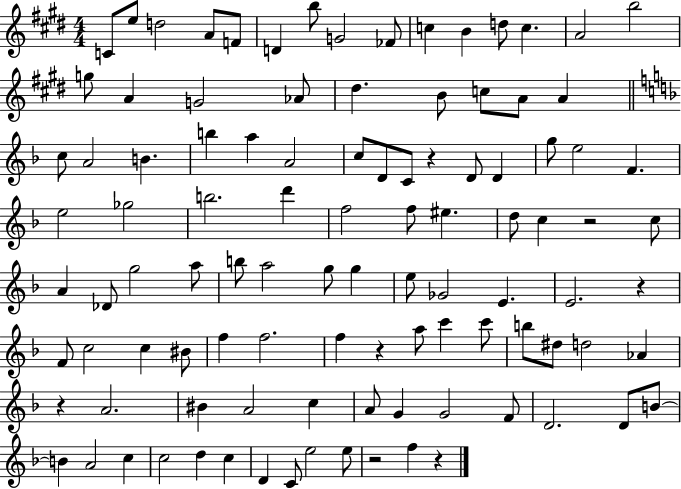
X:1
T:
M:4/4
L:1/8
K:E
=C e =d4 A =F | =D2 b =G4 _F | =c2 B2 =d =c3 | A4 b4 |
=g A2 =G4 _A | d3 B =c A A2 ||
K:Dm
c A4 =B3 | =b2 a2 A4 | c D C z2 D D2 | g e4 F3 |
e4 _g4 | =b6 d'2 | f4 f ^e3 | d c2 z4 c |
A2 _D g4 a | =b a4 g g2 | e _G4 E3 | E6 z2 |
F c4 c2 ^B | f2 f6 | f2 z2 a c'2 c' | =b ^d =d4 _A2 |
z2 A6 | ^B2 A4 c2 | A G2 G4 F | D6 D =B- |
=B2 A4 c2 | c4 d2 c2 | D2 C e4 e | z4 f2 z2 |]